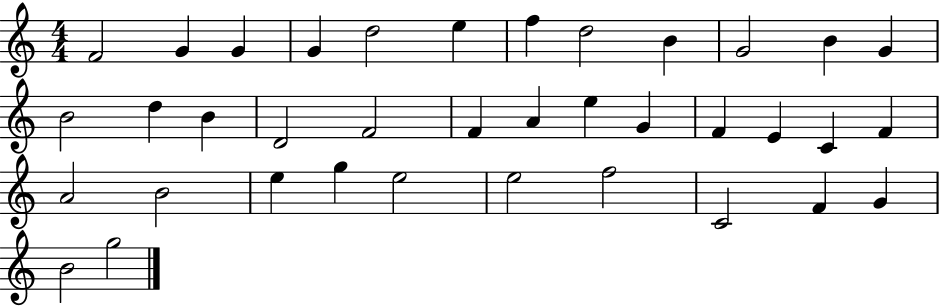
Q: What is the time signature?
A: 4/4